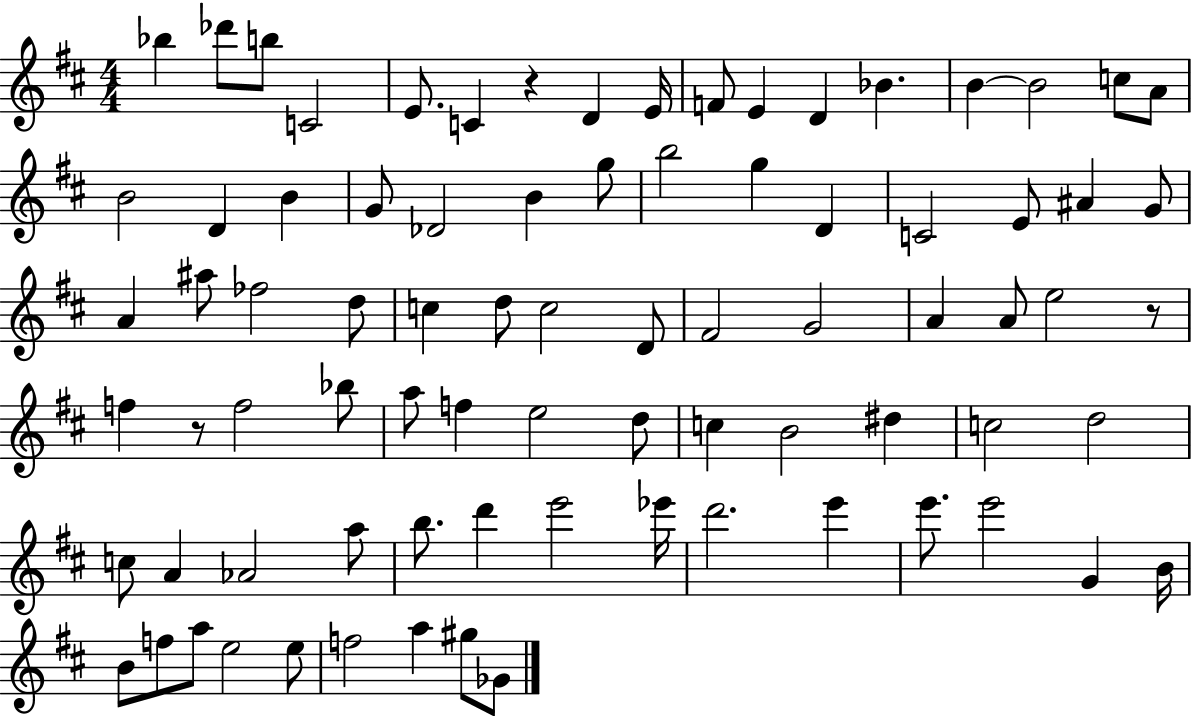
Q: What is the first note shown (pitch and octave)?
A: Bb5